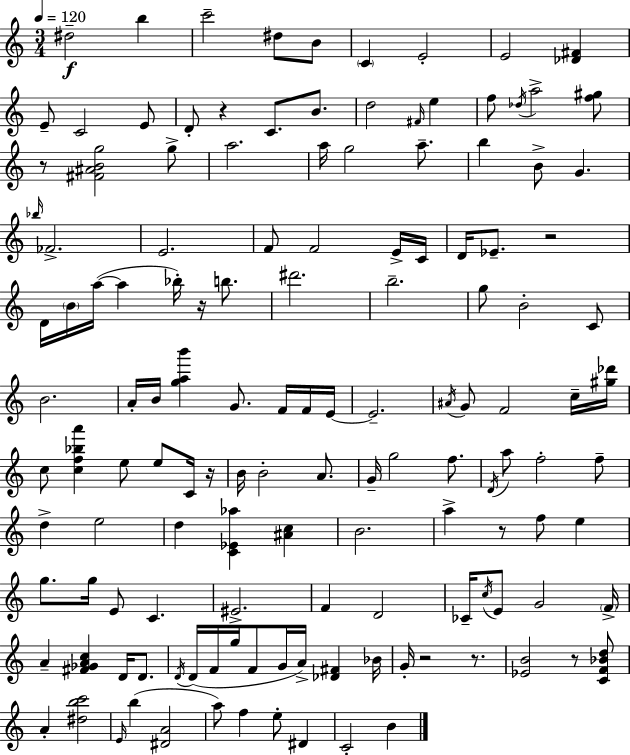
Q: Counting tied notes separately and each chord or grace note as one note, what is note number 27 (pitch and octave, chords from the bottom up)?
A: G5